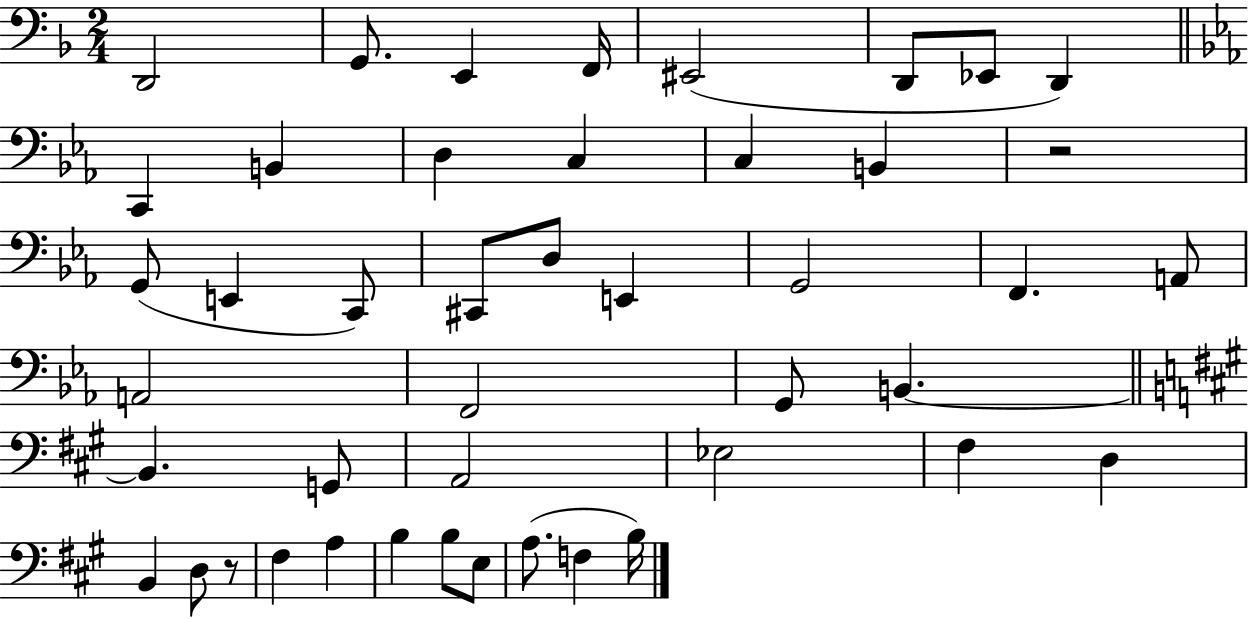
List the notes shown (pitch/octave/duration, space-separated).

D2/h G2/e. E2/q F2/s E#2/h D2/e Eb2/e D2/q C2/q B2/q D3/q C3/q C3/q B2/q R/h G2/e E2/q C2/e C#2/e D3/e E2/q G2/h F2/q. A2/e A2/h F2/h G2/e B2/q. B2/q. G2/e A2/h Eb3/h F#3/q D3/q B2/q D3/e R/e F#3/q A3/q B3/q B3/e E3/e A3/e. F3/q B3/s